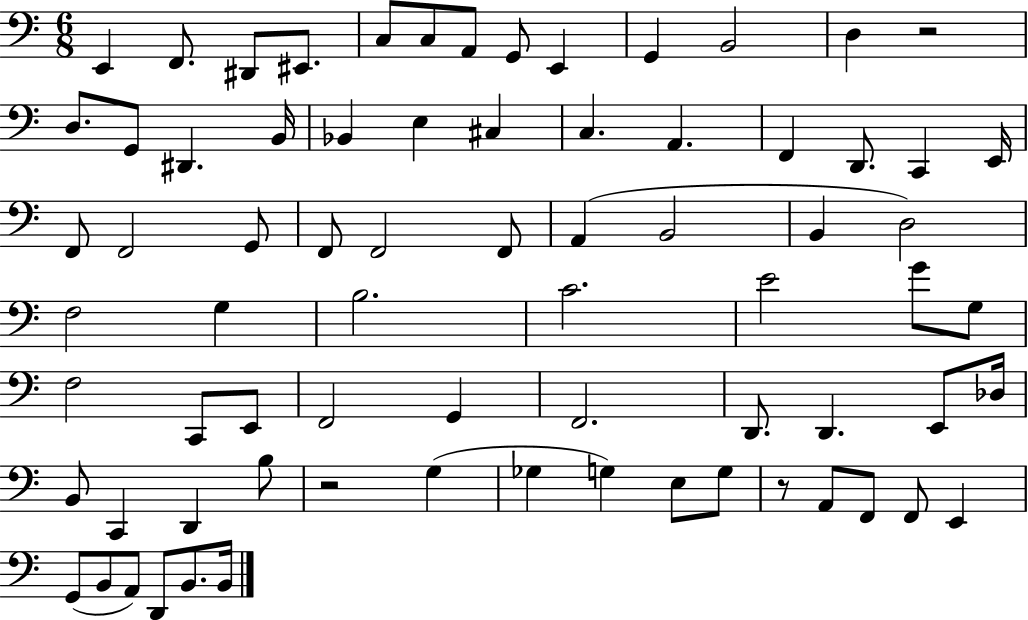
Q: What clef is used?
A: bass